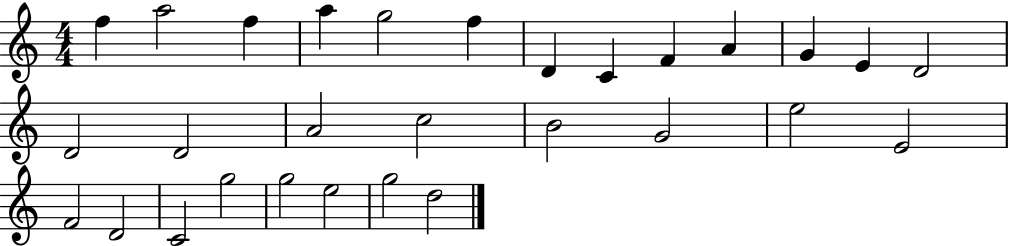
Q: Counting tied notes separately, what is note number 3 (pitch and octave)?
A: F5